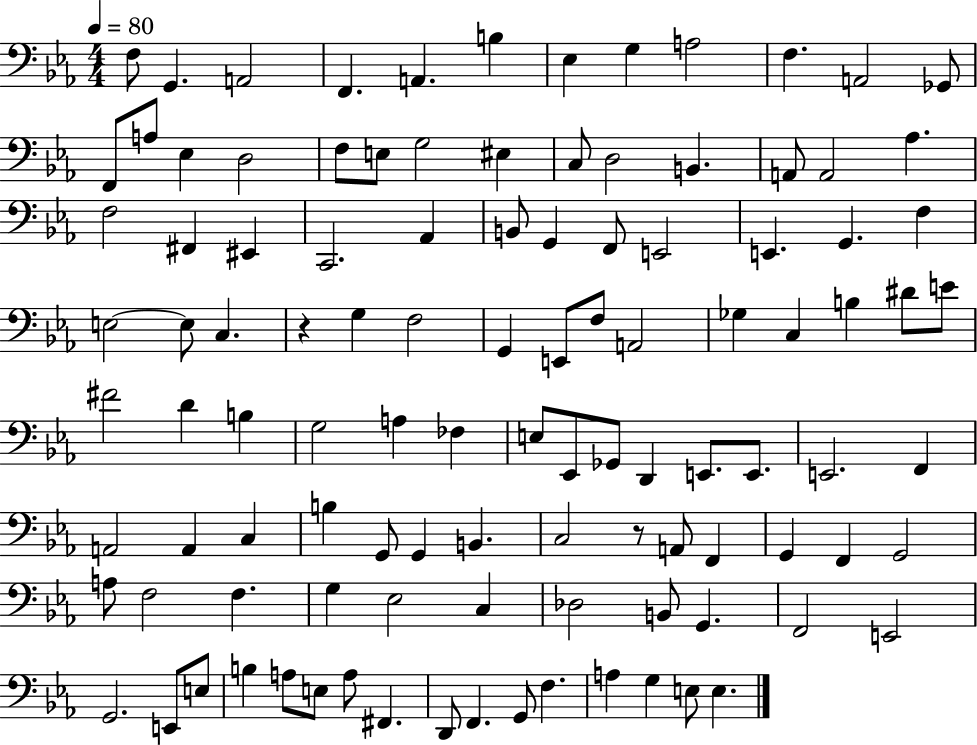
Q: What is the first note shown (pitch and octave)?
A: F3